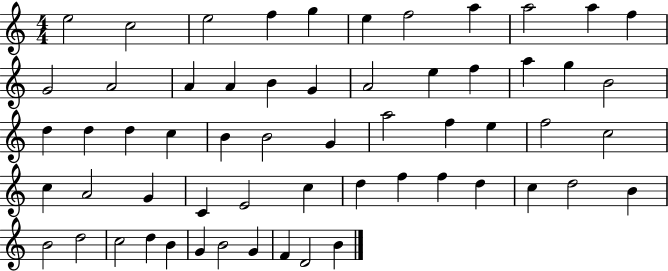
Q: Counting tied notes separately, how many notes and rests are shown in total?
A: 59